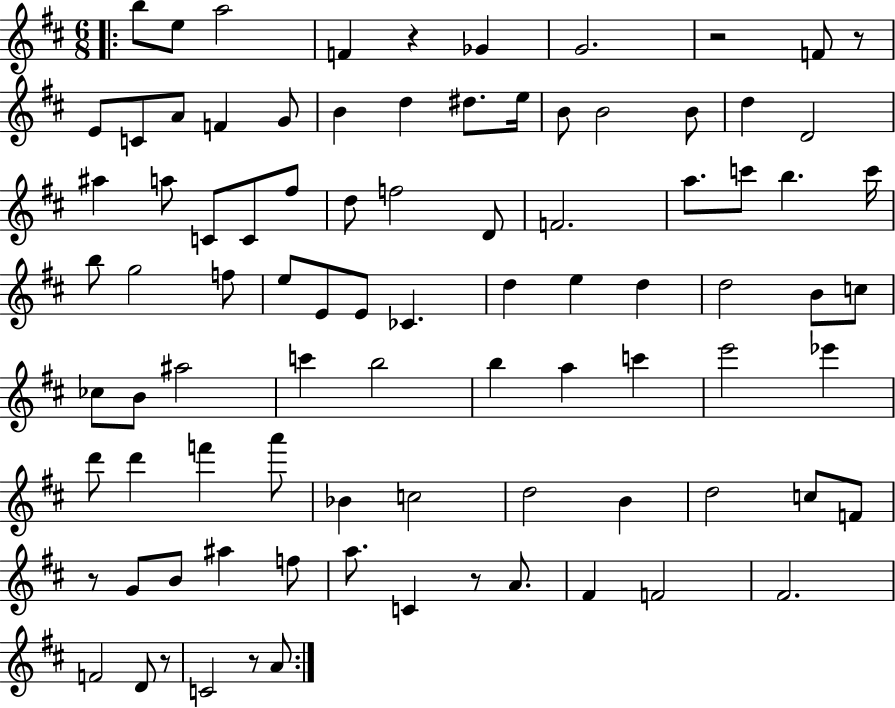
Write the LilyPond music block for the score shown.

{
  \clef treble
  \numericTimeSignature
  \time 6/8
  \key d \major
  \repeat volta 2 { \bar ".|:" b''8 e''8 a''2 | f'4 r4 ges'4 | g'2. | r2 f'8 r8 | \break e'8 c'8 a'8 f'4 g'8 | b'4 d''4 dis''8. e''16 | b'8 b'2 b'8 | d''4 d'2 | \break ais''4 a''8 c'8 c'8 fis''8 | d''8 f''2 d'8 | f'2. | a''8. c'''8 b''4. c'''16 | \break b''8 g''2 f''8 | e''8 e'8 e'8 ces'4. | d''4 e''4 d''4 | d''2 b'8 c''8 | \break ces''8 b'8 ais''2 | c'''4 b''2 | b''4 a''4 c'''4 | e'''2 ees'''4 | \break d'''8 d'''4 f'''4 a'''8 | bes'4 c''2 | d''2 b'4 | d''2 c''8 f'8 | \break r8 g'8 b'8 ais''4 f''8 | a''8. c'4 r8 a'8. | fis'4 f'2 | fis'2. | \break f'2 d'8 r8 | c'2 r8 a'8 | }
}